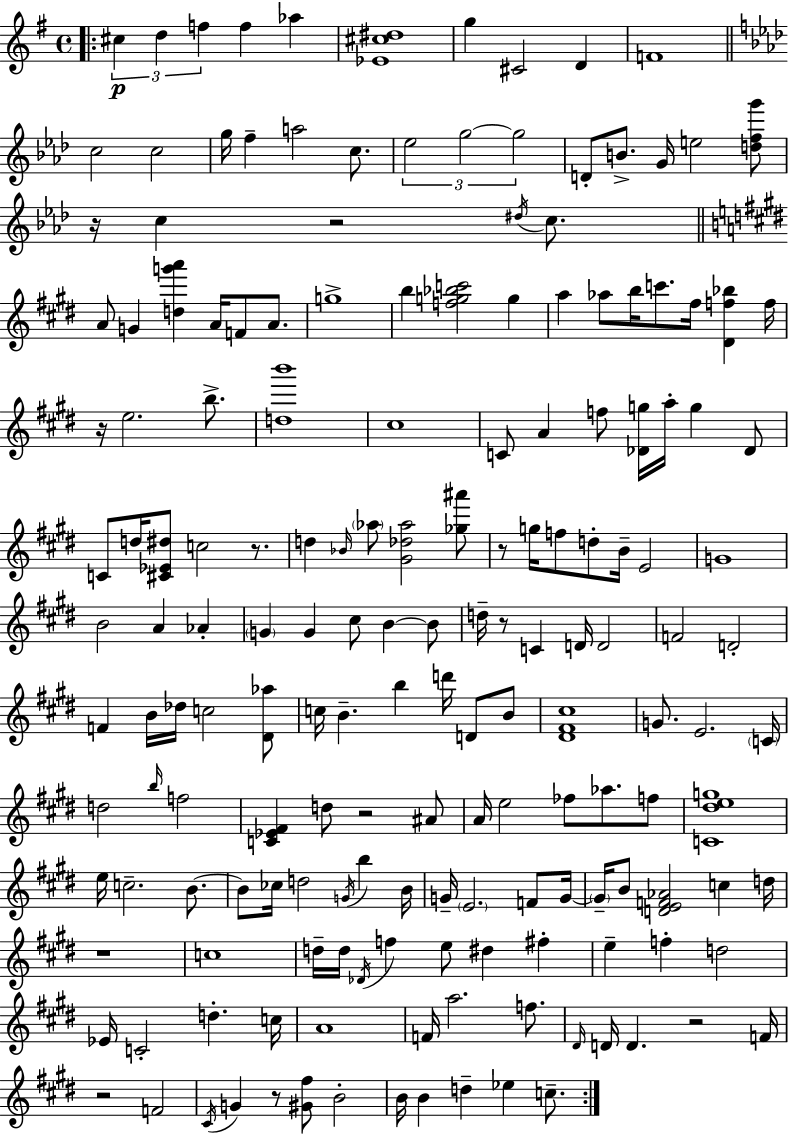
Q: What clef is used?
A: treble